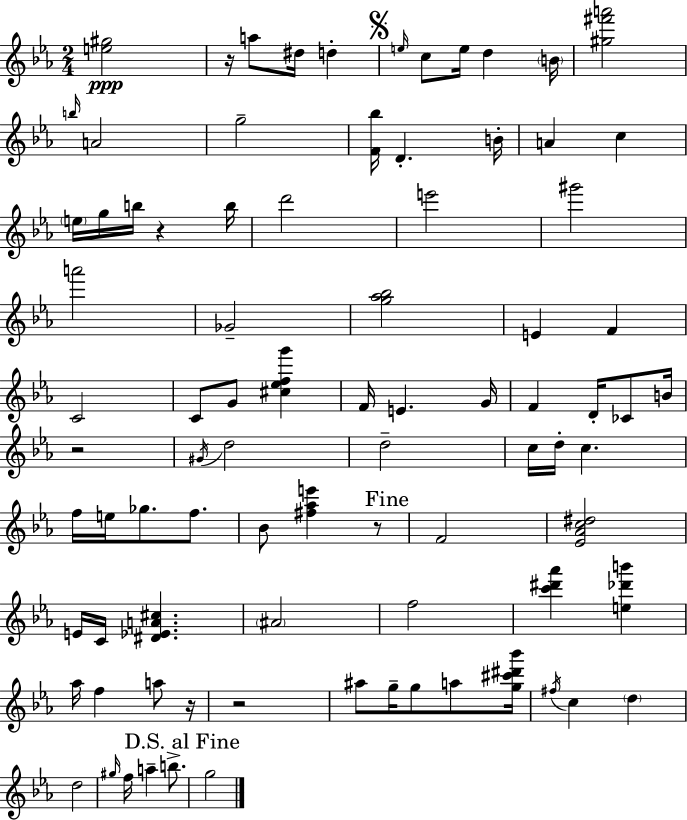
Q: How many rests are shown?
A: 6